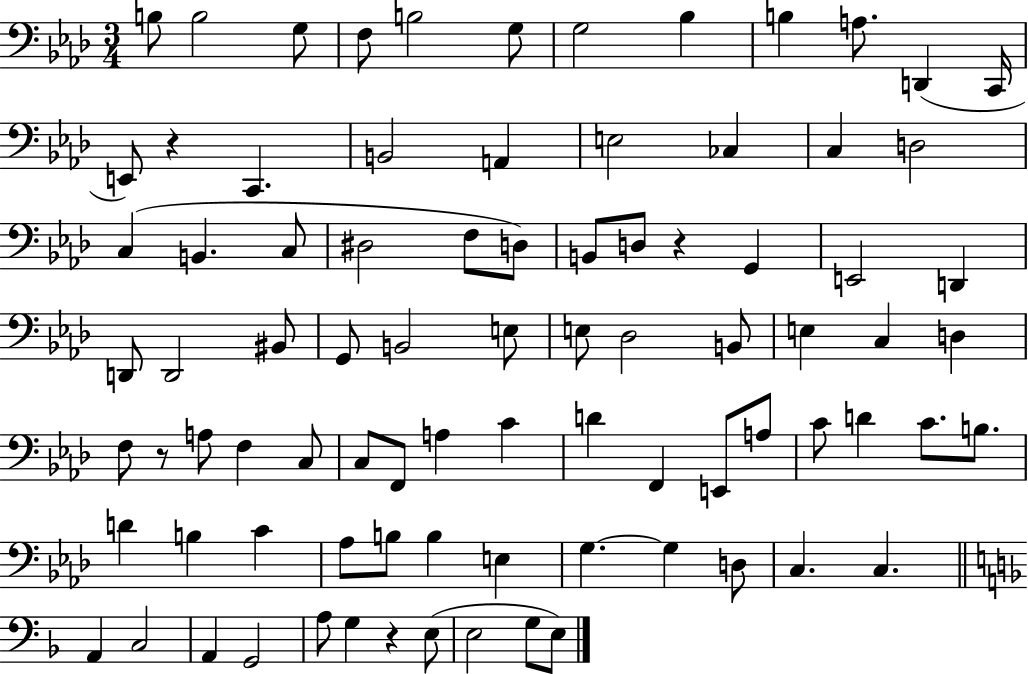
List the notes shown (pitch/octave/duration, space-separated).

B3/e B3/h G3/e F3/e B3/h G3/e G3/h Bb3/q B3/q A3/e. D2/q C2/s E2/e R/q C2/q. B2/h A2/q E3/h Cb3/q C3/q D3/h C3/q B2/q. C3/e D#3/h F3/e D3/e B2/e D3/e R/q G2/q E2/h D2/q D2/e D2/h B#2/e G2/e B2/h E3/e E3/e Db3/h B2/e E3/q C3/q D3/q F3/e R/e A3/e F3/q C3/e C3/e F2/e A3/q C4/q D4/q F2/q E2/e A3/e C4/e D4/q C4/e. B3/e. D4/q B3/q C4/q Ab3/e B3/e B3/q E3/q G3/q. G3/q D3/e C3/q. C3/q. A2/q C3/h A2/q G2/h A3/e G3/q R/q E3/e E3/h G3/e E3/e